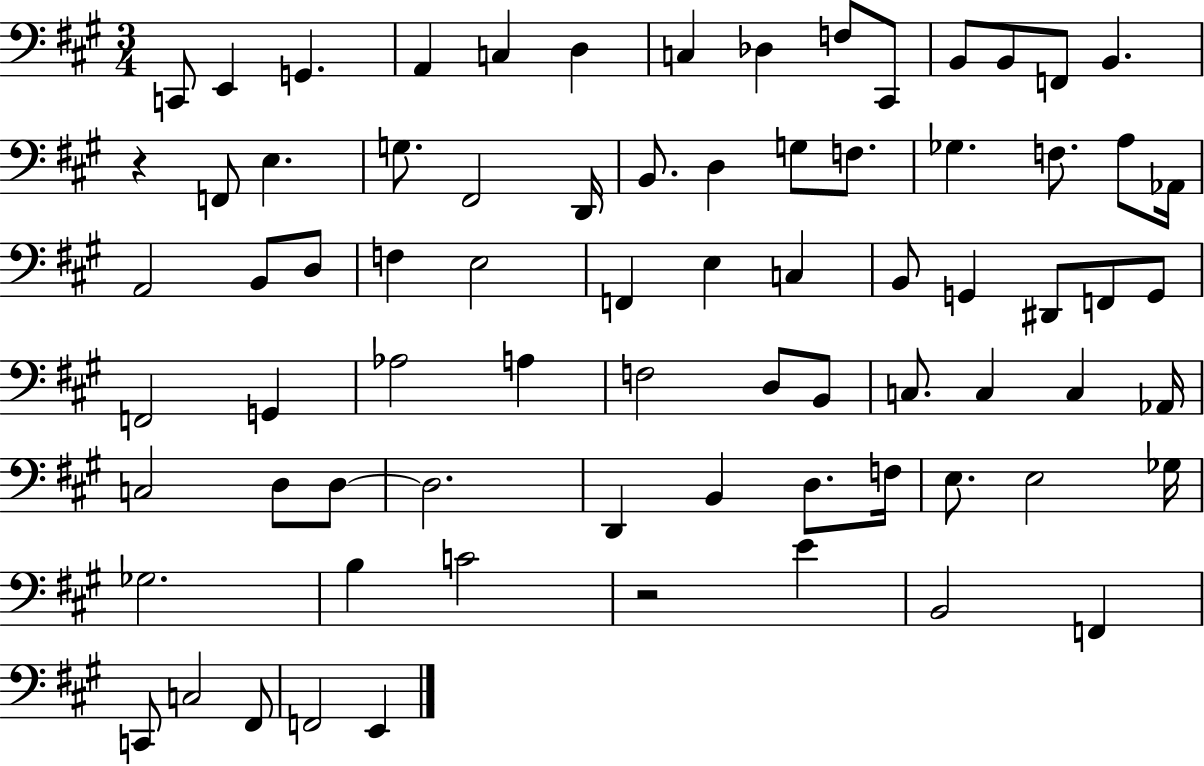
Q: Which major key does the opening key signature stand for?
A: A major